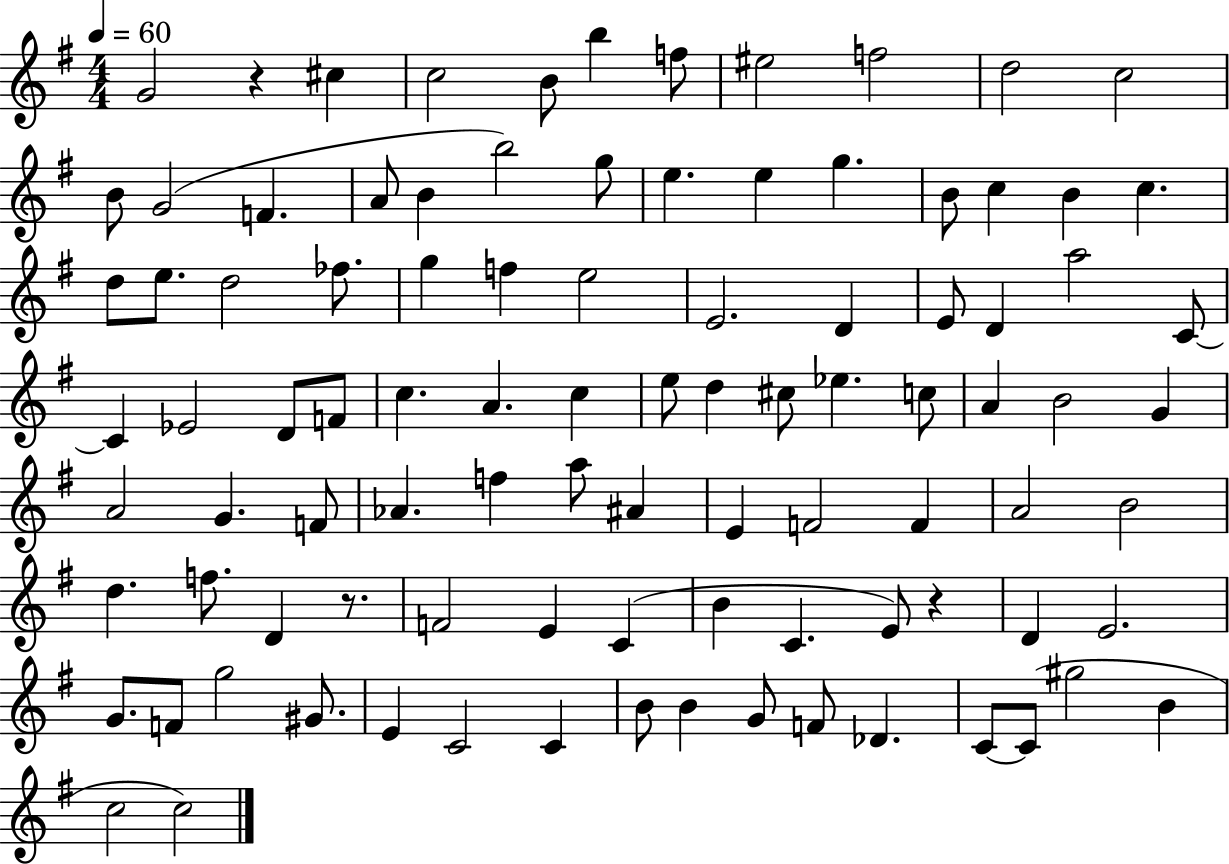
X:1
T:
M:4/4
L:1/8
Q:1/4=60
K:G
G4 z2 ^c2 | c4 B b2 =f | ^e4 =f4 | d4 c4 |
B (G4 =F3 | A B2 b4) g | e3 e2 g3 | B c2 B2 c3 |
d e3/2 d4 _f3/2 | g2 =f2 e4 | E6 D2 | E D2 a4 C- |
C2 _E4 D =F | c3 A3 c2 | e d2 ^c _e3 =c | A2 B4 G2 |
A4 G3 =F | _A3 =f2 =a ^A2 | E2 =F4 =F2 | A4 B4 |
d3 =f3/2 D2 z3/2 | =F4 E2 (C2 | B2 C3 E) z2 | D2 E6 |
G3/2 =F g4 ^G3/2 | E2 C4 C2 | B B2 G =F _D3 | C- (C ^g4 B2 |
c4 c4) |]